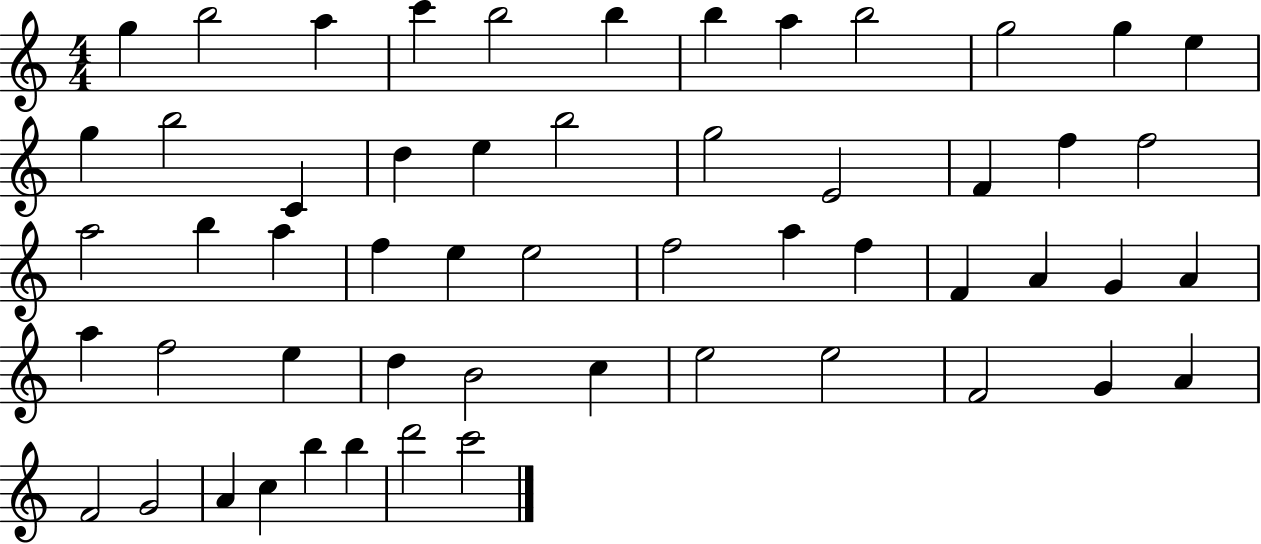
G5/q B5/h A5/q C6/q B5/h B5/q B5/q A5/q B5/h G5/h G5/q E5/q G5/q B5/h C4/q D5/q E5/q B5/h G5/h E4/h F4/q F5/q F5/h A5/h B5/q A5/q F5/q E5/q E5/h F5/h A5/q F5/q F4/q A4/q G4/q A4/q A5/q F5/h E5/q D5/q B4/h C5/q E5/h E5/h F4/h G4/q A4/q F4/h G4/h A4/q C5/q B5/q B5/q D6/h C6/h